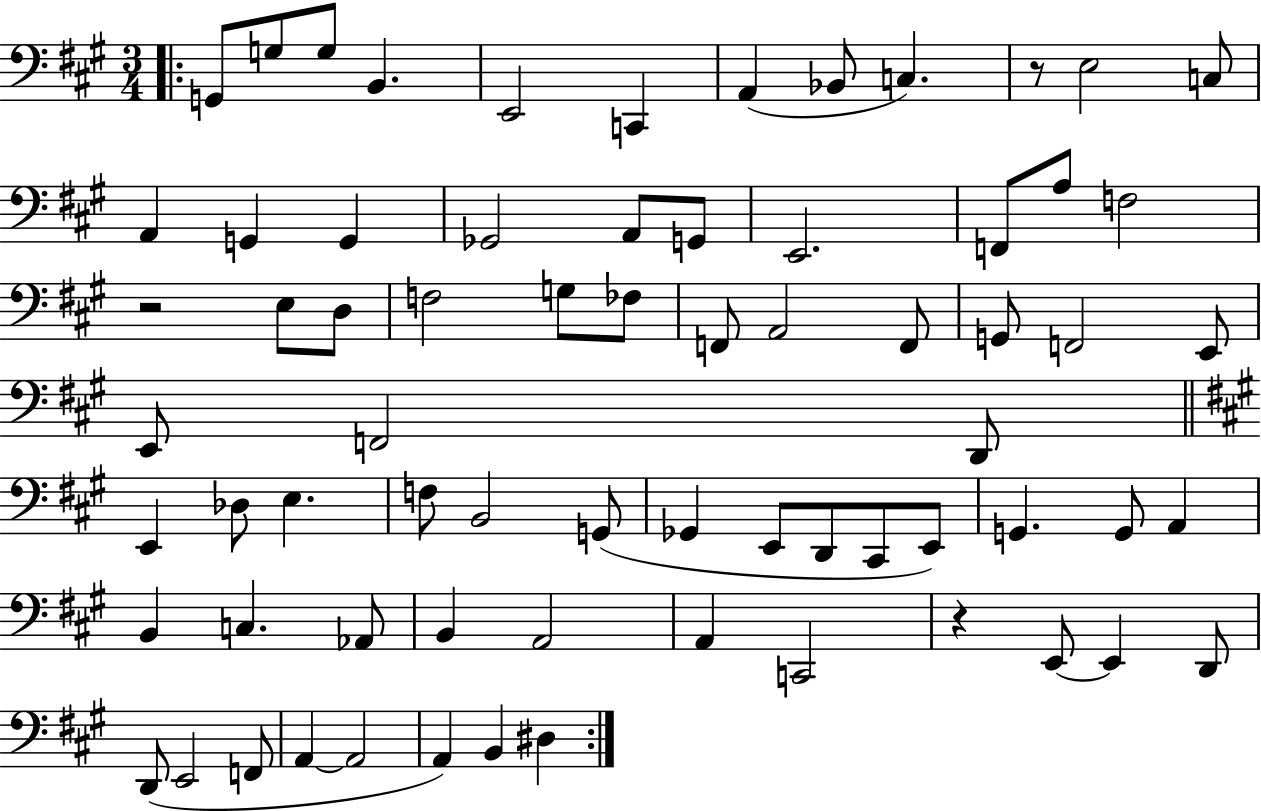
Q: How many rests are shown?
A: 3